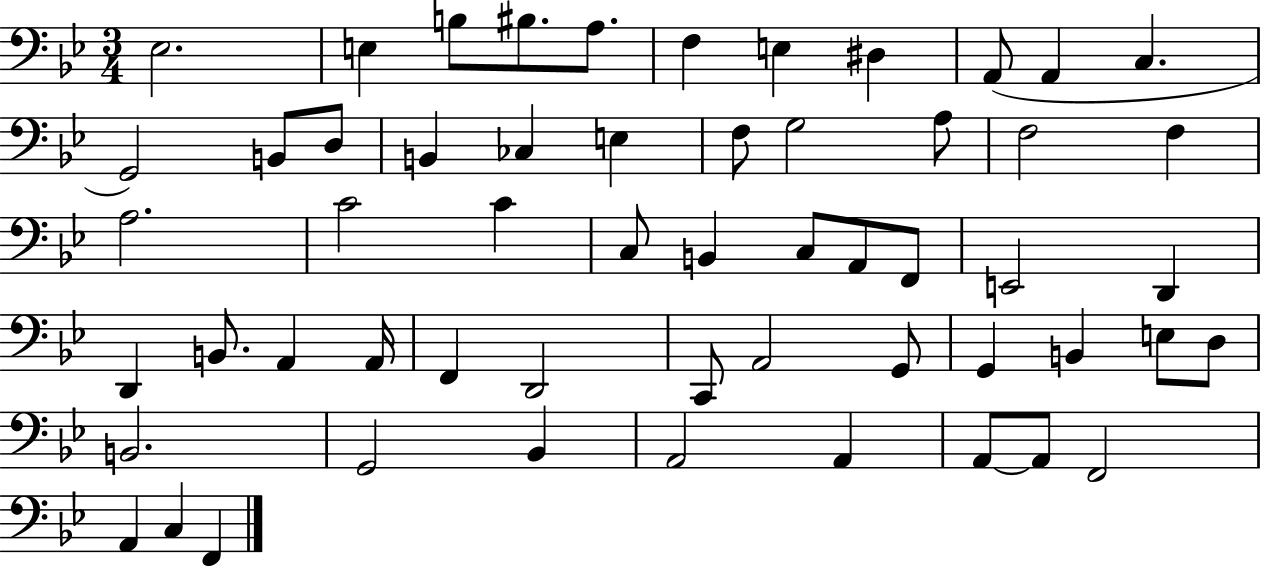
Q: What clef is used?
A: bass